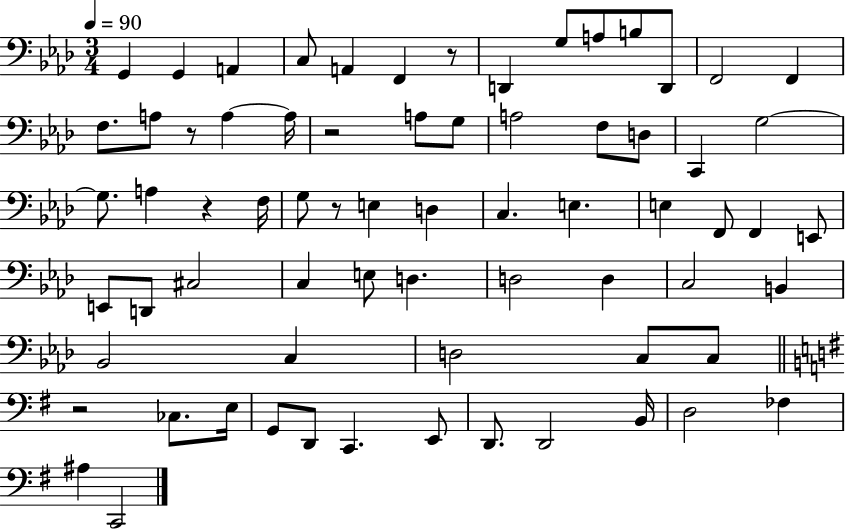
G2/q G2/q A2/q C3/e A2/q F2/q R/e D2/q G3/e A3/e B3/e D2/e F2/h F2/q F3/e. A3/e R/e A3/q A3/s R/h A3/e G3/e A3/h F3/e D3/e C2/q G3/h G3/e. A3/q R/q F3/s G3/e R/e E3/q D3/q C3/q. E3/q. E3/q F2/e F2/q E2/e E2/e D2/e C#3/h C3/q E3/e D3/q. D3/h D3/q C3/h B2/q Bb2/h C3/q D3/h C3/e C3/e R/h Cb3/e. E3/s G2/e D2/e C2/q. E2/e D2/e. D2/h B2/s D3/h Fb3/q A#3/q C2/h